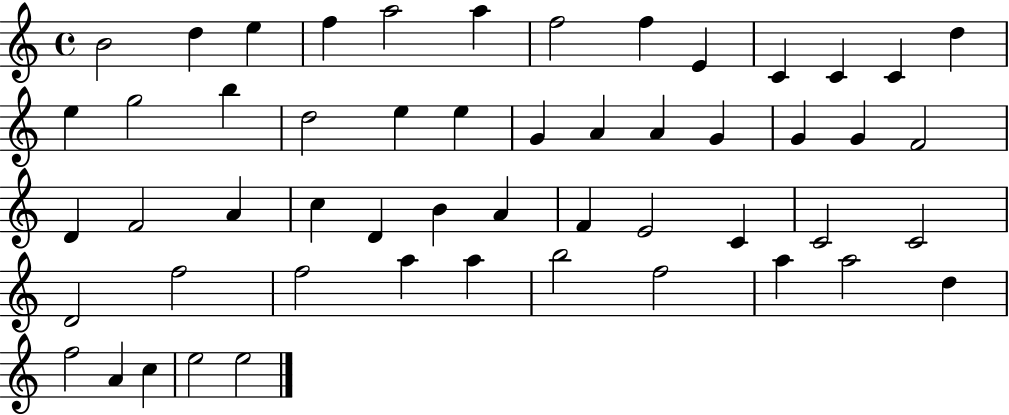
B4/h D5/q E5/q F5/q A5/h A5/q F5/h F5/q E4/q C4/q C4/q C4/q D5/q E5/q G5/h B5/q D5/h E5/q E5/q G4/q A4/q A4/q G4/q G4/q G4/q F4/h D4/q F4/h A4/q C5/q D4/q B4/q A4/q F4/q E4/h C4/q C4/h C4/h D4/h F5/h F5/h A5/q A5/q B5/h F5/h A5/q A5/h D5/q F5/h A4/q C5/q E5/h E5/h